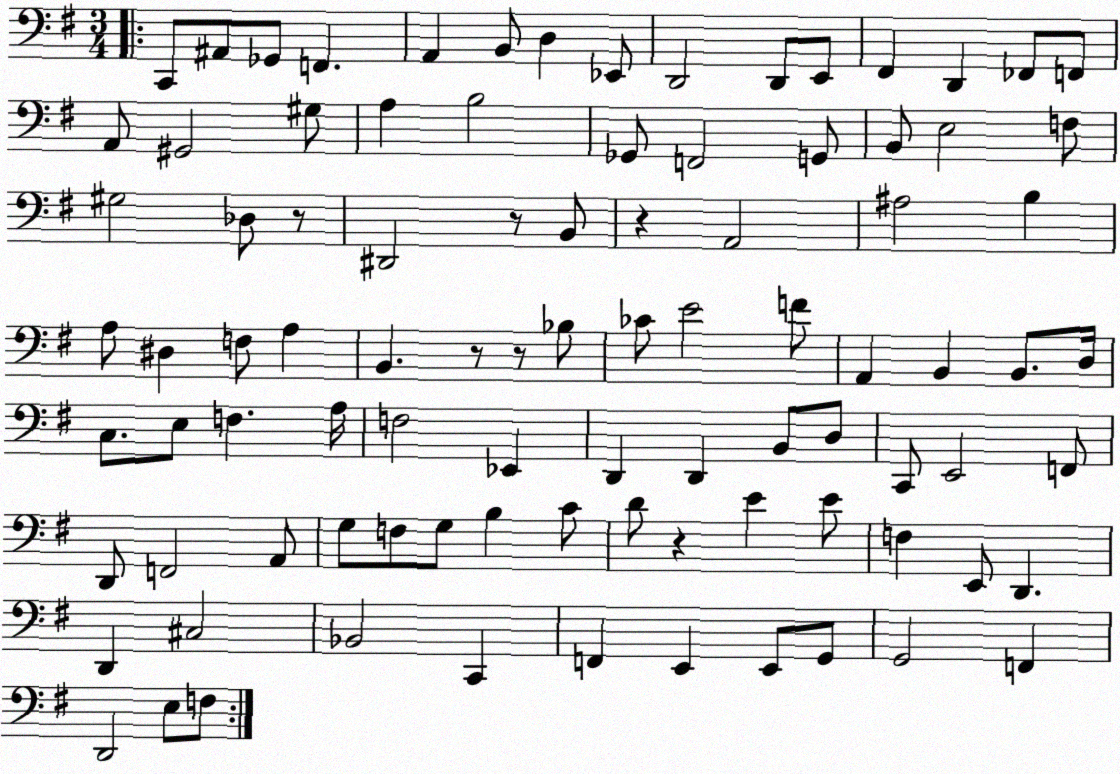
X:1
T:
M:3/4
L:1/8
K:G clef=bass
|: C,, ^A,, _G,, =F,,3 | A,,2 B,, D,2 _E,, | D,,4 D,, E,, | F,,2 D,,2 _F,, =F,, |
A,, ^G,,4 ^G, | A,2 B,4 | _G,, =F,,4 =G,, | B,, E,4 =F, |
^G,4 _D, z | ^D,,4 z B,, | z2 A,,4 | ^A,4 B,2 |
A, ^D,2 =F, A,2 | B,,3 z z _B, | _C E4 =F | A,,2 B,,2 B,,3/2 D,/2 |
C,3/2 E, =F,3 A,/2 | =F,4 _E,,2 | D,,2 D,,2 B,, D, | C,, E,,4 =F,, |
D,, =F,,4 A,, | G, =F, G, B,2 C | D z2 E2 E | =F,2 E,, D,,3 |
D,,2 ^C,4 | _B,,4 C,,2 | =F,,2 E,,2 E,, G,, | G,,4 =F,,2 |
D,,4 E, =F, :|